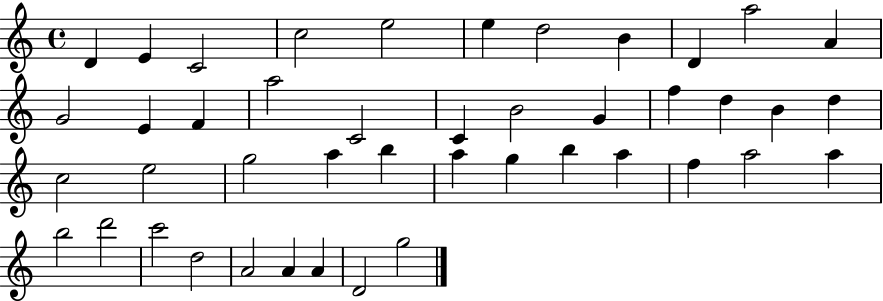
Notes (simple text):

D4/q E4/q C4/h C5/h E5/h E5/q D5/h B4/q D4/q A5/h A4/q G4/h E4/q F4/q A5/h C4/h C4/q B4/h G4/q F5/q D5/q B4/q D5/q C5/h E5/h G5/h A5/q B5/q A5/q G5/q B5/q A5/q F5/q A5/h A5/q B5/h D6/h C6/h D5/h A4/h A4/q A4/q D4/h G5/h